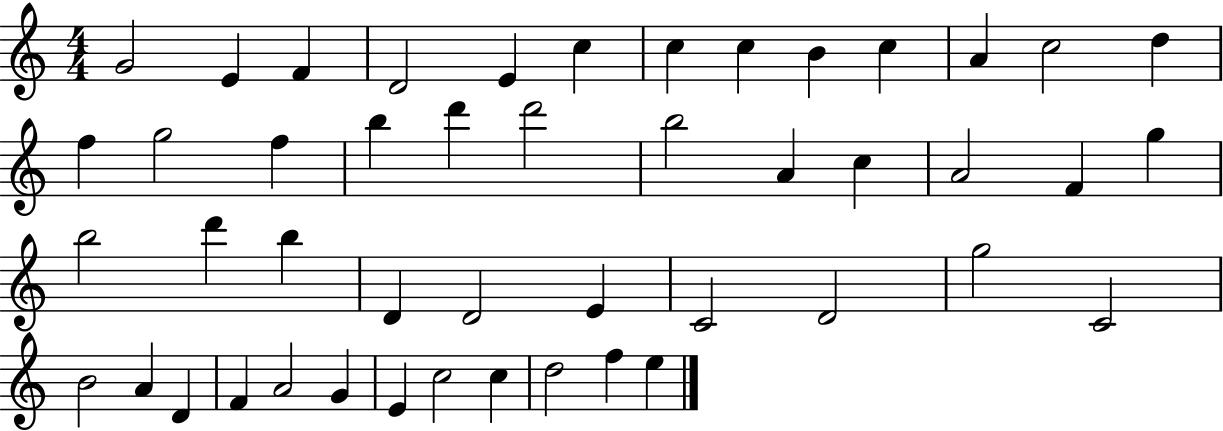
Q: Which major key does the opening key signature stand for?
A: C major